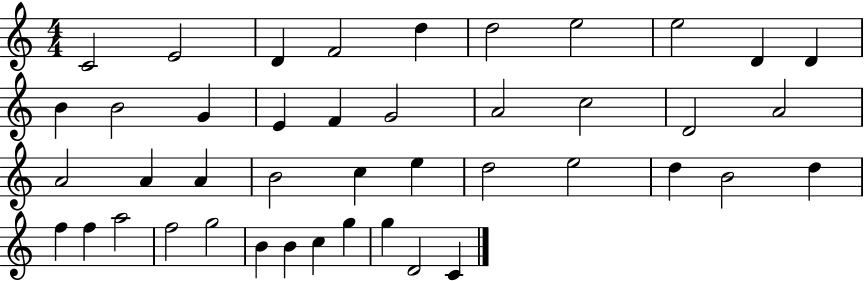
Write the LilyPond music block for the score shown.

{
  \clef treble
  \numericTimeSignature
  \time 4/4
  \key c \major
  c'2 e'2 | d'4 f'2 d''4 | d''2 e''2 | e''2 d'4 d'4 | \break b'4 b'2 g'4 | e'4 f'4 g'2 | a'2 c''2 | d'2 a'2 | \break a'2 a'4 a'4 | b'2 c''4 e''4 | d''2 e''2 | d''4 b'2 d''4 | \break f''4 f''4 a''2 | f''2 g''2 | b'4 b'4 c''4 g''4 | g''4 d'2 c'4 | \break \bar "|."
}